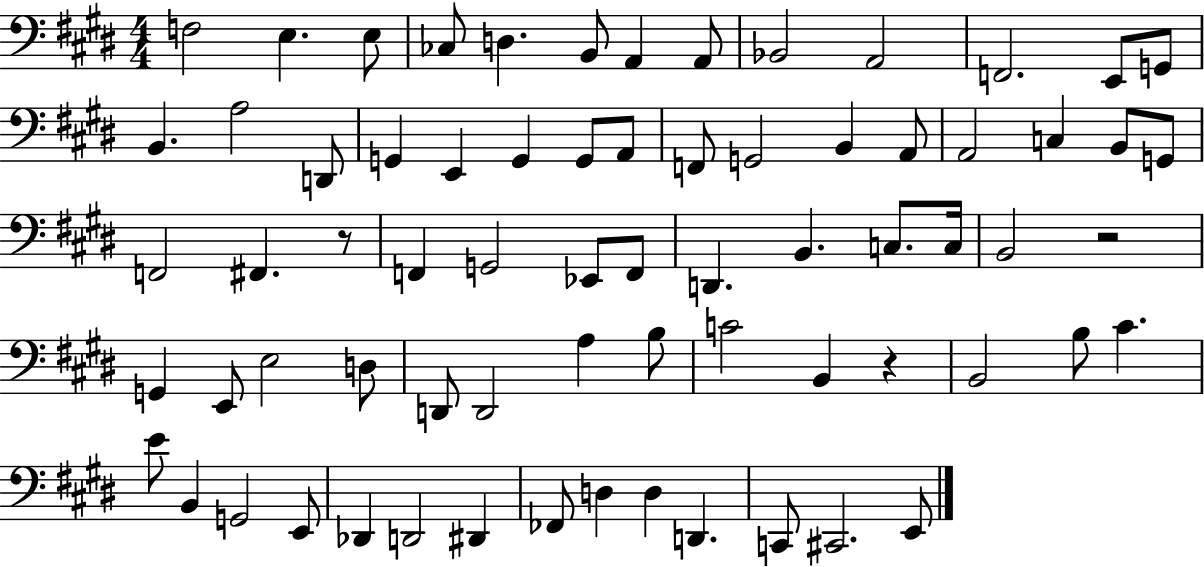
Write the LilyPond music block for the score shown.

{
  \clef bass
  \numericTimeSignature
  \time 4/4
  \key e \major
  f2 e4. e8 | ces8 d4. b,8 a,4 a,8 | bes,2 a,2 | f,2. e,8 g,8 | \break b,4. a2 d,8 | g,4 e,4 g,4 g,8 a,8 | f,8 g,2 b,4 a,8 | a,2 c4 b,8 g,8 | \break f,2 fis,4. r8 | f,4 g,2 ees,8 f,8 | d,4. b,4. c8. c16 | b,2 r2 | \break g,4 e,8 e2 d8 | d,8 d,2 a4 b8 | c'2 b,4 r4 | b,2 b8 cis'4. | \break e'8 b,4 g,2 e,8 | des,4 d,2 dis,4 | fes,8 d4 d4 d,4. | c,8 cis,2. e,8 | \break \bar "|."
}